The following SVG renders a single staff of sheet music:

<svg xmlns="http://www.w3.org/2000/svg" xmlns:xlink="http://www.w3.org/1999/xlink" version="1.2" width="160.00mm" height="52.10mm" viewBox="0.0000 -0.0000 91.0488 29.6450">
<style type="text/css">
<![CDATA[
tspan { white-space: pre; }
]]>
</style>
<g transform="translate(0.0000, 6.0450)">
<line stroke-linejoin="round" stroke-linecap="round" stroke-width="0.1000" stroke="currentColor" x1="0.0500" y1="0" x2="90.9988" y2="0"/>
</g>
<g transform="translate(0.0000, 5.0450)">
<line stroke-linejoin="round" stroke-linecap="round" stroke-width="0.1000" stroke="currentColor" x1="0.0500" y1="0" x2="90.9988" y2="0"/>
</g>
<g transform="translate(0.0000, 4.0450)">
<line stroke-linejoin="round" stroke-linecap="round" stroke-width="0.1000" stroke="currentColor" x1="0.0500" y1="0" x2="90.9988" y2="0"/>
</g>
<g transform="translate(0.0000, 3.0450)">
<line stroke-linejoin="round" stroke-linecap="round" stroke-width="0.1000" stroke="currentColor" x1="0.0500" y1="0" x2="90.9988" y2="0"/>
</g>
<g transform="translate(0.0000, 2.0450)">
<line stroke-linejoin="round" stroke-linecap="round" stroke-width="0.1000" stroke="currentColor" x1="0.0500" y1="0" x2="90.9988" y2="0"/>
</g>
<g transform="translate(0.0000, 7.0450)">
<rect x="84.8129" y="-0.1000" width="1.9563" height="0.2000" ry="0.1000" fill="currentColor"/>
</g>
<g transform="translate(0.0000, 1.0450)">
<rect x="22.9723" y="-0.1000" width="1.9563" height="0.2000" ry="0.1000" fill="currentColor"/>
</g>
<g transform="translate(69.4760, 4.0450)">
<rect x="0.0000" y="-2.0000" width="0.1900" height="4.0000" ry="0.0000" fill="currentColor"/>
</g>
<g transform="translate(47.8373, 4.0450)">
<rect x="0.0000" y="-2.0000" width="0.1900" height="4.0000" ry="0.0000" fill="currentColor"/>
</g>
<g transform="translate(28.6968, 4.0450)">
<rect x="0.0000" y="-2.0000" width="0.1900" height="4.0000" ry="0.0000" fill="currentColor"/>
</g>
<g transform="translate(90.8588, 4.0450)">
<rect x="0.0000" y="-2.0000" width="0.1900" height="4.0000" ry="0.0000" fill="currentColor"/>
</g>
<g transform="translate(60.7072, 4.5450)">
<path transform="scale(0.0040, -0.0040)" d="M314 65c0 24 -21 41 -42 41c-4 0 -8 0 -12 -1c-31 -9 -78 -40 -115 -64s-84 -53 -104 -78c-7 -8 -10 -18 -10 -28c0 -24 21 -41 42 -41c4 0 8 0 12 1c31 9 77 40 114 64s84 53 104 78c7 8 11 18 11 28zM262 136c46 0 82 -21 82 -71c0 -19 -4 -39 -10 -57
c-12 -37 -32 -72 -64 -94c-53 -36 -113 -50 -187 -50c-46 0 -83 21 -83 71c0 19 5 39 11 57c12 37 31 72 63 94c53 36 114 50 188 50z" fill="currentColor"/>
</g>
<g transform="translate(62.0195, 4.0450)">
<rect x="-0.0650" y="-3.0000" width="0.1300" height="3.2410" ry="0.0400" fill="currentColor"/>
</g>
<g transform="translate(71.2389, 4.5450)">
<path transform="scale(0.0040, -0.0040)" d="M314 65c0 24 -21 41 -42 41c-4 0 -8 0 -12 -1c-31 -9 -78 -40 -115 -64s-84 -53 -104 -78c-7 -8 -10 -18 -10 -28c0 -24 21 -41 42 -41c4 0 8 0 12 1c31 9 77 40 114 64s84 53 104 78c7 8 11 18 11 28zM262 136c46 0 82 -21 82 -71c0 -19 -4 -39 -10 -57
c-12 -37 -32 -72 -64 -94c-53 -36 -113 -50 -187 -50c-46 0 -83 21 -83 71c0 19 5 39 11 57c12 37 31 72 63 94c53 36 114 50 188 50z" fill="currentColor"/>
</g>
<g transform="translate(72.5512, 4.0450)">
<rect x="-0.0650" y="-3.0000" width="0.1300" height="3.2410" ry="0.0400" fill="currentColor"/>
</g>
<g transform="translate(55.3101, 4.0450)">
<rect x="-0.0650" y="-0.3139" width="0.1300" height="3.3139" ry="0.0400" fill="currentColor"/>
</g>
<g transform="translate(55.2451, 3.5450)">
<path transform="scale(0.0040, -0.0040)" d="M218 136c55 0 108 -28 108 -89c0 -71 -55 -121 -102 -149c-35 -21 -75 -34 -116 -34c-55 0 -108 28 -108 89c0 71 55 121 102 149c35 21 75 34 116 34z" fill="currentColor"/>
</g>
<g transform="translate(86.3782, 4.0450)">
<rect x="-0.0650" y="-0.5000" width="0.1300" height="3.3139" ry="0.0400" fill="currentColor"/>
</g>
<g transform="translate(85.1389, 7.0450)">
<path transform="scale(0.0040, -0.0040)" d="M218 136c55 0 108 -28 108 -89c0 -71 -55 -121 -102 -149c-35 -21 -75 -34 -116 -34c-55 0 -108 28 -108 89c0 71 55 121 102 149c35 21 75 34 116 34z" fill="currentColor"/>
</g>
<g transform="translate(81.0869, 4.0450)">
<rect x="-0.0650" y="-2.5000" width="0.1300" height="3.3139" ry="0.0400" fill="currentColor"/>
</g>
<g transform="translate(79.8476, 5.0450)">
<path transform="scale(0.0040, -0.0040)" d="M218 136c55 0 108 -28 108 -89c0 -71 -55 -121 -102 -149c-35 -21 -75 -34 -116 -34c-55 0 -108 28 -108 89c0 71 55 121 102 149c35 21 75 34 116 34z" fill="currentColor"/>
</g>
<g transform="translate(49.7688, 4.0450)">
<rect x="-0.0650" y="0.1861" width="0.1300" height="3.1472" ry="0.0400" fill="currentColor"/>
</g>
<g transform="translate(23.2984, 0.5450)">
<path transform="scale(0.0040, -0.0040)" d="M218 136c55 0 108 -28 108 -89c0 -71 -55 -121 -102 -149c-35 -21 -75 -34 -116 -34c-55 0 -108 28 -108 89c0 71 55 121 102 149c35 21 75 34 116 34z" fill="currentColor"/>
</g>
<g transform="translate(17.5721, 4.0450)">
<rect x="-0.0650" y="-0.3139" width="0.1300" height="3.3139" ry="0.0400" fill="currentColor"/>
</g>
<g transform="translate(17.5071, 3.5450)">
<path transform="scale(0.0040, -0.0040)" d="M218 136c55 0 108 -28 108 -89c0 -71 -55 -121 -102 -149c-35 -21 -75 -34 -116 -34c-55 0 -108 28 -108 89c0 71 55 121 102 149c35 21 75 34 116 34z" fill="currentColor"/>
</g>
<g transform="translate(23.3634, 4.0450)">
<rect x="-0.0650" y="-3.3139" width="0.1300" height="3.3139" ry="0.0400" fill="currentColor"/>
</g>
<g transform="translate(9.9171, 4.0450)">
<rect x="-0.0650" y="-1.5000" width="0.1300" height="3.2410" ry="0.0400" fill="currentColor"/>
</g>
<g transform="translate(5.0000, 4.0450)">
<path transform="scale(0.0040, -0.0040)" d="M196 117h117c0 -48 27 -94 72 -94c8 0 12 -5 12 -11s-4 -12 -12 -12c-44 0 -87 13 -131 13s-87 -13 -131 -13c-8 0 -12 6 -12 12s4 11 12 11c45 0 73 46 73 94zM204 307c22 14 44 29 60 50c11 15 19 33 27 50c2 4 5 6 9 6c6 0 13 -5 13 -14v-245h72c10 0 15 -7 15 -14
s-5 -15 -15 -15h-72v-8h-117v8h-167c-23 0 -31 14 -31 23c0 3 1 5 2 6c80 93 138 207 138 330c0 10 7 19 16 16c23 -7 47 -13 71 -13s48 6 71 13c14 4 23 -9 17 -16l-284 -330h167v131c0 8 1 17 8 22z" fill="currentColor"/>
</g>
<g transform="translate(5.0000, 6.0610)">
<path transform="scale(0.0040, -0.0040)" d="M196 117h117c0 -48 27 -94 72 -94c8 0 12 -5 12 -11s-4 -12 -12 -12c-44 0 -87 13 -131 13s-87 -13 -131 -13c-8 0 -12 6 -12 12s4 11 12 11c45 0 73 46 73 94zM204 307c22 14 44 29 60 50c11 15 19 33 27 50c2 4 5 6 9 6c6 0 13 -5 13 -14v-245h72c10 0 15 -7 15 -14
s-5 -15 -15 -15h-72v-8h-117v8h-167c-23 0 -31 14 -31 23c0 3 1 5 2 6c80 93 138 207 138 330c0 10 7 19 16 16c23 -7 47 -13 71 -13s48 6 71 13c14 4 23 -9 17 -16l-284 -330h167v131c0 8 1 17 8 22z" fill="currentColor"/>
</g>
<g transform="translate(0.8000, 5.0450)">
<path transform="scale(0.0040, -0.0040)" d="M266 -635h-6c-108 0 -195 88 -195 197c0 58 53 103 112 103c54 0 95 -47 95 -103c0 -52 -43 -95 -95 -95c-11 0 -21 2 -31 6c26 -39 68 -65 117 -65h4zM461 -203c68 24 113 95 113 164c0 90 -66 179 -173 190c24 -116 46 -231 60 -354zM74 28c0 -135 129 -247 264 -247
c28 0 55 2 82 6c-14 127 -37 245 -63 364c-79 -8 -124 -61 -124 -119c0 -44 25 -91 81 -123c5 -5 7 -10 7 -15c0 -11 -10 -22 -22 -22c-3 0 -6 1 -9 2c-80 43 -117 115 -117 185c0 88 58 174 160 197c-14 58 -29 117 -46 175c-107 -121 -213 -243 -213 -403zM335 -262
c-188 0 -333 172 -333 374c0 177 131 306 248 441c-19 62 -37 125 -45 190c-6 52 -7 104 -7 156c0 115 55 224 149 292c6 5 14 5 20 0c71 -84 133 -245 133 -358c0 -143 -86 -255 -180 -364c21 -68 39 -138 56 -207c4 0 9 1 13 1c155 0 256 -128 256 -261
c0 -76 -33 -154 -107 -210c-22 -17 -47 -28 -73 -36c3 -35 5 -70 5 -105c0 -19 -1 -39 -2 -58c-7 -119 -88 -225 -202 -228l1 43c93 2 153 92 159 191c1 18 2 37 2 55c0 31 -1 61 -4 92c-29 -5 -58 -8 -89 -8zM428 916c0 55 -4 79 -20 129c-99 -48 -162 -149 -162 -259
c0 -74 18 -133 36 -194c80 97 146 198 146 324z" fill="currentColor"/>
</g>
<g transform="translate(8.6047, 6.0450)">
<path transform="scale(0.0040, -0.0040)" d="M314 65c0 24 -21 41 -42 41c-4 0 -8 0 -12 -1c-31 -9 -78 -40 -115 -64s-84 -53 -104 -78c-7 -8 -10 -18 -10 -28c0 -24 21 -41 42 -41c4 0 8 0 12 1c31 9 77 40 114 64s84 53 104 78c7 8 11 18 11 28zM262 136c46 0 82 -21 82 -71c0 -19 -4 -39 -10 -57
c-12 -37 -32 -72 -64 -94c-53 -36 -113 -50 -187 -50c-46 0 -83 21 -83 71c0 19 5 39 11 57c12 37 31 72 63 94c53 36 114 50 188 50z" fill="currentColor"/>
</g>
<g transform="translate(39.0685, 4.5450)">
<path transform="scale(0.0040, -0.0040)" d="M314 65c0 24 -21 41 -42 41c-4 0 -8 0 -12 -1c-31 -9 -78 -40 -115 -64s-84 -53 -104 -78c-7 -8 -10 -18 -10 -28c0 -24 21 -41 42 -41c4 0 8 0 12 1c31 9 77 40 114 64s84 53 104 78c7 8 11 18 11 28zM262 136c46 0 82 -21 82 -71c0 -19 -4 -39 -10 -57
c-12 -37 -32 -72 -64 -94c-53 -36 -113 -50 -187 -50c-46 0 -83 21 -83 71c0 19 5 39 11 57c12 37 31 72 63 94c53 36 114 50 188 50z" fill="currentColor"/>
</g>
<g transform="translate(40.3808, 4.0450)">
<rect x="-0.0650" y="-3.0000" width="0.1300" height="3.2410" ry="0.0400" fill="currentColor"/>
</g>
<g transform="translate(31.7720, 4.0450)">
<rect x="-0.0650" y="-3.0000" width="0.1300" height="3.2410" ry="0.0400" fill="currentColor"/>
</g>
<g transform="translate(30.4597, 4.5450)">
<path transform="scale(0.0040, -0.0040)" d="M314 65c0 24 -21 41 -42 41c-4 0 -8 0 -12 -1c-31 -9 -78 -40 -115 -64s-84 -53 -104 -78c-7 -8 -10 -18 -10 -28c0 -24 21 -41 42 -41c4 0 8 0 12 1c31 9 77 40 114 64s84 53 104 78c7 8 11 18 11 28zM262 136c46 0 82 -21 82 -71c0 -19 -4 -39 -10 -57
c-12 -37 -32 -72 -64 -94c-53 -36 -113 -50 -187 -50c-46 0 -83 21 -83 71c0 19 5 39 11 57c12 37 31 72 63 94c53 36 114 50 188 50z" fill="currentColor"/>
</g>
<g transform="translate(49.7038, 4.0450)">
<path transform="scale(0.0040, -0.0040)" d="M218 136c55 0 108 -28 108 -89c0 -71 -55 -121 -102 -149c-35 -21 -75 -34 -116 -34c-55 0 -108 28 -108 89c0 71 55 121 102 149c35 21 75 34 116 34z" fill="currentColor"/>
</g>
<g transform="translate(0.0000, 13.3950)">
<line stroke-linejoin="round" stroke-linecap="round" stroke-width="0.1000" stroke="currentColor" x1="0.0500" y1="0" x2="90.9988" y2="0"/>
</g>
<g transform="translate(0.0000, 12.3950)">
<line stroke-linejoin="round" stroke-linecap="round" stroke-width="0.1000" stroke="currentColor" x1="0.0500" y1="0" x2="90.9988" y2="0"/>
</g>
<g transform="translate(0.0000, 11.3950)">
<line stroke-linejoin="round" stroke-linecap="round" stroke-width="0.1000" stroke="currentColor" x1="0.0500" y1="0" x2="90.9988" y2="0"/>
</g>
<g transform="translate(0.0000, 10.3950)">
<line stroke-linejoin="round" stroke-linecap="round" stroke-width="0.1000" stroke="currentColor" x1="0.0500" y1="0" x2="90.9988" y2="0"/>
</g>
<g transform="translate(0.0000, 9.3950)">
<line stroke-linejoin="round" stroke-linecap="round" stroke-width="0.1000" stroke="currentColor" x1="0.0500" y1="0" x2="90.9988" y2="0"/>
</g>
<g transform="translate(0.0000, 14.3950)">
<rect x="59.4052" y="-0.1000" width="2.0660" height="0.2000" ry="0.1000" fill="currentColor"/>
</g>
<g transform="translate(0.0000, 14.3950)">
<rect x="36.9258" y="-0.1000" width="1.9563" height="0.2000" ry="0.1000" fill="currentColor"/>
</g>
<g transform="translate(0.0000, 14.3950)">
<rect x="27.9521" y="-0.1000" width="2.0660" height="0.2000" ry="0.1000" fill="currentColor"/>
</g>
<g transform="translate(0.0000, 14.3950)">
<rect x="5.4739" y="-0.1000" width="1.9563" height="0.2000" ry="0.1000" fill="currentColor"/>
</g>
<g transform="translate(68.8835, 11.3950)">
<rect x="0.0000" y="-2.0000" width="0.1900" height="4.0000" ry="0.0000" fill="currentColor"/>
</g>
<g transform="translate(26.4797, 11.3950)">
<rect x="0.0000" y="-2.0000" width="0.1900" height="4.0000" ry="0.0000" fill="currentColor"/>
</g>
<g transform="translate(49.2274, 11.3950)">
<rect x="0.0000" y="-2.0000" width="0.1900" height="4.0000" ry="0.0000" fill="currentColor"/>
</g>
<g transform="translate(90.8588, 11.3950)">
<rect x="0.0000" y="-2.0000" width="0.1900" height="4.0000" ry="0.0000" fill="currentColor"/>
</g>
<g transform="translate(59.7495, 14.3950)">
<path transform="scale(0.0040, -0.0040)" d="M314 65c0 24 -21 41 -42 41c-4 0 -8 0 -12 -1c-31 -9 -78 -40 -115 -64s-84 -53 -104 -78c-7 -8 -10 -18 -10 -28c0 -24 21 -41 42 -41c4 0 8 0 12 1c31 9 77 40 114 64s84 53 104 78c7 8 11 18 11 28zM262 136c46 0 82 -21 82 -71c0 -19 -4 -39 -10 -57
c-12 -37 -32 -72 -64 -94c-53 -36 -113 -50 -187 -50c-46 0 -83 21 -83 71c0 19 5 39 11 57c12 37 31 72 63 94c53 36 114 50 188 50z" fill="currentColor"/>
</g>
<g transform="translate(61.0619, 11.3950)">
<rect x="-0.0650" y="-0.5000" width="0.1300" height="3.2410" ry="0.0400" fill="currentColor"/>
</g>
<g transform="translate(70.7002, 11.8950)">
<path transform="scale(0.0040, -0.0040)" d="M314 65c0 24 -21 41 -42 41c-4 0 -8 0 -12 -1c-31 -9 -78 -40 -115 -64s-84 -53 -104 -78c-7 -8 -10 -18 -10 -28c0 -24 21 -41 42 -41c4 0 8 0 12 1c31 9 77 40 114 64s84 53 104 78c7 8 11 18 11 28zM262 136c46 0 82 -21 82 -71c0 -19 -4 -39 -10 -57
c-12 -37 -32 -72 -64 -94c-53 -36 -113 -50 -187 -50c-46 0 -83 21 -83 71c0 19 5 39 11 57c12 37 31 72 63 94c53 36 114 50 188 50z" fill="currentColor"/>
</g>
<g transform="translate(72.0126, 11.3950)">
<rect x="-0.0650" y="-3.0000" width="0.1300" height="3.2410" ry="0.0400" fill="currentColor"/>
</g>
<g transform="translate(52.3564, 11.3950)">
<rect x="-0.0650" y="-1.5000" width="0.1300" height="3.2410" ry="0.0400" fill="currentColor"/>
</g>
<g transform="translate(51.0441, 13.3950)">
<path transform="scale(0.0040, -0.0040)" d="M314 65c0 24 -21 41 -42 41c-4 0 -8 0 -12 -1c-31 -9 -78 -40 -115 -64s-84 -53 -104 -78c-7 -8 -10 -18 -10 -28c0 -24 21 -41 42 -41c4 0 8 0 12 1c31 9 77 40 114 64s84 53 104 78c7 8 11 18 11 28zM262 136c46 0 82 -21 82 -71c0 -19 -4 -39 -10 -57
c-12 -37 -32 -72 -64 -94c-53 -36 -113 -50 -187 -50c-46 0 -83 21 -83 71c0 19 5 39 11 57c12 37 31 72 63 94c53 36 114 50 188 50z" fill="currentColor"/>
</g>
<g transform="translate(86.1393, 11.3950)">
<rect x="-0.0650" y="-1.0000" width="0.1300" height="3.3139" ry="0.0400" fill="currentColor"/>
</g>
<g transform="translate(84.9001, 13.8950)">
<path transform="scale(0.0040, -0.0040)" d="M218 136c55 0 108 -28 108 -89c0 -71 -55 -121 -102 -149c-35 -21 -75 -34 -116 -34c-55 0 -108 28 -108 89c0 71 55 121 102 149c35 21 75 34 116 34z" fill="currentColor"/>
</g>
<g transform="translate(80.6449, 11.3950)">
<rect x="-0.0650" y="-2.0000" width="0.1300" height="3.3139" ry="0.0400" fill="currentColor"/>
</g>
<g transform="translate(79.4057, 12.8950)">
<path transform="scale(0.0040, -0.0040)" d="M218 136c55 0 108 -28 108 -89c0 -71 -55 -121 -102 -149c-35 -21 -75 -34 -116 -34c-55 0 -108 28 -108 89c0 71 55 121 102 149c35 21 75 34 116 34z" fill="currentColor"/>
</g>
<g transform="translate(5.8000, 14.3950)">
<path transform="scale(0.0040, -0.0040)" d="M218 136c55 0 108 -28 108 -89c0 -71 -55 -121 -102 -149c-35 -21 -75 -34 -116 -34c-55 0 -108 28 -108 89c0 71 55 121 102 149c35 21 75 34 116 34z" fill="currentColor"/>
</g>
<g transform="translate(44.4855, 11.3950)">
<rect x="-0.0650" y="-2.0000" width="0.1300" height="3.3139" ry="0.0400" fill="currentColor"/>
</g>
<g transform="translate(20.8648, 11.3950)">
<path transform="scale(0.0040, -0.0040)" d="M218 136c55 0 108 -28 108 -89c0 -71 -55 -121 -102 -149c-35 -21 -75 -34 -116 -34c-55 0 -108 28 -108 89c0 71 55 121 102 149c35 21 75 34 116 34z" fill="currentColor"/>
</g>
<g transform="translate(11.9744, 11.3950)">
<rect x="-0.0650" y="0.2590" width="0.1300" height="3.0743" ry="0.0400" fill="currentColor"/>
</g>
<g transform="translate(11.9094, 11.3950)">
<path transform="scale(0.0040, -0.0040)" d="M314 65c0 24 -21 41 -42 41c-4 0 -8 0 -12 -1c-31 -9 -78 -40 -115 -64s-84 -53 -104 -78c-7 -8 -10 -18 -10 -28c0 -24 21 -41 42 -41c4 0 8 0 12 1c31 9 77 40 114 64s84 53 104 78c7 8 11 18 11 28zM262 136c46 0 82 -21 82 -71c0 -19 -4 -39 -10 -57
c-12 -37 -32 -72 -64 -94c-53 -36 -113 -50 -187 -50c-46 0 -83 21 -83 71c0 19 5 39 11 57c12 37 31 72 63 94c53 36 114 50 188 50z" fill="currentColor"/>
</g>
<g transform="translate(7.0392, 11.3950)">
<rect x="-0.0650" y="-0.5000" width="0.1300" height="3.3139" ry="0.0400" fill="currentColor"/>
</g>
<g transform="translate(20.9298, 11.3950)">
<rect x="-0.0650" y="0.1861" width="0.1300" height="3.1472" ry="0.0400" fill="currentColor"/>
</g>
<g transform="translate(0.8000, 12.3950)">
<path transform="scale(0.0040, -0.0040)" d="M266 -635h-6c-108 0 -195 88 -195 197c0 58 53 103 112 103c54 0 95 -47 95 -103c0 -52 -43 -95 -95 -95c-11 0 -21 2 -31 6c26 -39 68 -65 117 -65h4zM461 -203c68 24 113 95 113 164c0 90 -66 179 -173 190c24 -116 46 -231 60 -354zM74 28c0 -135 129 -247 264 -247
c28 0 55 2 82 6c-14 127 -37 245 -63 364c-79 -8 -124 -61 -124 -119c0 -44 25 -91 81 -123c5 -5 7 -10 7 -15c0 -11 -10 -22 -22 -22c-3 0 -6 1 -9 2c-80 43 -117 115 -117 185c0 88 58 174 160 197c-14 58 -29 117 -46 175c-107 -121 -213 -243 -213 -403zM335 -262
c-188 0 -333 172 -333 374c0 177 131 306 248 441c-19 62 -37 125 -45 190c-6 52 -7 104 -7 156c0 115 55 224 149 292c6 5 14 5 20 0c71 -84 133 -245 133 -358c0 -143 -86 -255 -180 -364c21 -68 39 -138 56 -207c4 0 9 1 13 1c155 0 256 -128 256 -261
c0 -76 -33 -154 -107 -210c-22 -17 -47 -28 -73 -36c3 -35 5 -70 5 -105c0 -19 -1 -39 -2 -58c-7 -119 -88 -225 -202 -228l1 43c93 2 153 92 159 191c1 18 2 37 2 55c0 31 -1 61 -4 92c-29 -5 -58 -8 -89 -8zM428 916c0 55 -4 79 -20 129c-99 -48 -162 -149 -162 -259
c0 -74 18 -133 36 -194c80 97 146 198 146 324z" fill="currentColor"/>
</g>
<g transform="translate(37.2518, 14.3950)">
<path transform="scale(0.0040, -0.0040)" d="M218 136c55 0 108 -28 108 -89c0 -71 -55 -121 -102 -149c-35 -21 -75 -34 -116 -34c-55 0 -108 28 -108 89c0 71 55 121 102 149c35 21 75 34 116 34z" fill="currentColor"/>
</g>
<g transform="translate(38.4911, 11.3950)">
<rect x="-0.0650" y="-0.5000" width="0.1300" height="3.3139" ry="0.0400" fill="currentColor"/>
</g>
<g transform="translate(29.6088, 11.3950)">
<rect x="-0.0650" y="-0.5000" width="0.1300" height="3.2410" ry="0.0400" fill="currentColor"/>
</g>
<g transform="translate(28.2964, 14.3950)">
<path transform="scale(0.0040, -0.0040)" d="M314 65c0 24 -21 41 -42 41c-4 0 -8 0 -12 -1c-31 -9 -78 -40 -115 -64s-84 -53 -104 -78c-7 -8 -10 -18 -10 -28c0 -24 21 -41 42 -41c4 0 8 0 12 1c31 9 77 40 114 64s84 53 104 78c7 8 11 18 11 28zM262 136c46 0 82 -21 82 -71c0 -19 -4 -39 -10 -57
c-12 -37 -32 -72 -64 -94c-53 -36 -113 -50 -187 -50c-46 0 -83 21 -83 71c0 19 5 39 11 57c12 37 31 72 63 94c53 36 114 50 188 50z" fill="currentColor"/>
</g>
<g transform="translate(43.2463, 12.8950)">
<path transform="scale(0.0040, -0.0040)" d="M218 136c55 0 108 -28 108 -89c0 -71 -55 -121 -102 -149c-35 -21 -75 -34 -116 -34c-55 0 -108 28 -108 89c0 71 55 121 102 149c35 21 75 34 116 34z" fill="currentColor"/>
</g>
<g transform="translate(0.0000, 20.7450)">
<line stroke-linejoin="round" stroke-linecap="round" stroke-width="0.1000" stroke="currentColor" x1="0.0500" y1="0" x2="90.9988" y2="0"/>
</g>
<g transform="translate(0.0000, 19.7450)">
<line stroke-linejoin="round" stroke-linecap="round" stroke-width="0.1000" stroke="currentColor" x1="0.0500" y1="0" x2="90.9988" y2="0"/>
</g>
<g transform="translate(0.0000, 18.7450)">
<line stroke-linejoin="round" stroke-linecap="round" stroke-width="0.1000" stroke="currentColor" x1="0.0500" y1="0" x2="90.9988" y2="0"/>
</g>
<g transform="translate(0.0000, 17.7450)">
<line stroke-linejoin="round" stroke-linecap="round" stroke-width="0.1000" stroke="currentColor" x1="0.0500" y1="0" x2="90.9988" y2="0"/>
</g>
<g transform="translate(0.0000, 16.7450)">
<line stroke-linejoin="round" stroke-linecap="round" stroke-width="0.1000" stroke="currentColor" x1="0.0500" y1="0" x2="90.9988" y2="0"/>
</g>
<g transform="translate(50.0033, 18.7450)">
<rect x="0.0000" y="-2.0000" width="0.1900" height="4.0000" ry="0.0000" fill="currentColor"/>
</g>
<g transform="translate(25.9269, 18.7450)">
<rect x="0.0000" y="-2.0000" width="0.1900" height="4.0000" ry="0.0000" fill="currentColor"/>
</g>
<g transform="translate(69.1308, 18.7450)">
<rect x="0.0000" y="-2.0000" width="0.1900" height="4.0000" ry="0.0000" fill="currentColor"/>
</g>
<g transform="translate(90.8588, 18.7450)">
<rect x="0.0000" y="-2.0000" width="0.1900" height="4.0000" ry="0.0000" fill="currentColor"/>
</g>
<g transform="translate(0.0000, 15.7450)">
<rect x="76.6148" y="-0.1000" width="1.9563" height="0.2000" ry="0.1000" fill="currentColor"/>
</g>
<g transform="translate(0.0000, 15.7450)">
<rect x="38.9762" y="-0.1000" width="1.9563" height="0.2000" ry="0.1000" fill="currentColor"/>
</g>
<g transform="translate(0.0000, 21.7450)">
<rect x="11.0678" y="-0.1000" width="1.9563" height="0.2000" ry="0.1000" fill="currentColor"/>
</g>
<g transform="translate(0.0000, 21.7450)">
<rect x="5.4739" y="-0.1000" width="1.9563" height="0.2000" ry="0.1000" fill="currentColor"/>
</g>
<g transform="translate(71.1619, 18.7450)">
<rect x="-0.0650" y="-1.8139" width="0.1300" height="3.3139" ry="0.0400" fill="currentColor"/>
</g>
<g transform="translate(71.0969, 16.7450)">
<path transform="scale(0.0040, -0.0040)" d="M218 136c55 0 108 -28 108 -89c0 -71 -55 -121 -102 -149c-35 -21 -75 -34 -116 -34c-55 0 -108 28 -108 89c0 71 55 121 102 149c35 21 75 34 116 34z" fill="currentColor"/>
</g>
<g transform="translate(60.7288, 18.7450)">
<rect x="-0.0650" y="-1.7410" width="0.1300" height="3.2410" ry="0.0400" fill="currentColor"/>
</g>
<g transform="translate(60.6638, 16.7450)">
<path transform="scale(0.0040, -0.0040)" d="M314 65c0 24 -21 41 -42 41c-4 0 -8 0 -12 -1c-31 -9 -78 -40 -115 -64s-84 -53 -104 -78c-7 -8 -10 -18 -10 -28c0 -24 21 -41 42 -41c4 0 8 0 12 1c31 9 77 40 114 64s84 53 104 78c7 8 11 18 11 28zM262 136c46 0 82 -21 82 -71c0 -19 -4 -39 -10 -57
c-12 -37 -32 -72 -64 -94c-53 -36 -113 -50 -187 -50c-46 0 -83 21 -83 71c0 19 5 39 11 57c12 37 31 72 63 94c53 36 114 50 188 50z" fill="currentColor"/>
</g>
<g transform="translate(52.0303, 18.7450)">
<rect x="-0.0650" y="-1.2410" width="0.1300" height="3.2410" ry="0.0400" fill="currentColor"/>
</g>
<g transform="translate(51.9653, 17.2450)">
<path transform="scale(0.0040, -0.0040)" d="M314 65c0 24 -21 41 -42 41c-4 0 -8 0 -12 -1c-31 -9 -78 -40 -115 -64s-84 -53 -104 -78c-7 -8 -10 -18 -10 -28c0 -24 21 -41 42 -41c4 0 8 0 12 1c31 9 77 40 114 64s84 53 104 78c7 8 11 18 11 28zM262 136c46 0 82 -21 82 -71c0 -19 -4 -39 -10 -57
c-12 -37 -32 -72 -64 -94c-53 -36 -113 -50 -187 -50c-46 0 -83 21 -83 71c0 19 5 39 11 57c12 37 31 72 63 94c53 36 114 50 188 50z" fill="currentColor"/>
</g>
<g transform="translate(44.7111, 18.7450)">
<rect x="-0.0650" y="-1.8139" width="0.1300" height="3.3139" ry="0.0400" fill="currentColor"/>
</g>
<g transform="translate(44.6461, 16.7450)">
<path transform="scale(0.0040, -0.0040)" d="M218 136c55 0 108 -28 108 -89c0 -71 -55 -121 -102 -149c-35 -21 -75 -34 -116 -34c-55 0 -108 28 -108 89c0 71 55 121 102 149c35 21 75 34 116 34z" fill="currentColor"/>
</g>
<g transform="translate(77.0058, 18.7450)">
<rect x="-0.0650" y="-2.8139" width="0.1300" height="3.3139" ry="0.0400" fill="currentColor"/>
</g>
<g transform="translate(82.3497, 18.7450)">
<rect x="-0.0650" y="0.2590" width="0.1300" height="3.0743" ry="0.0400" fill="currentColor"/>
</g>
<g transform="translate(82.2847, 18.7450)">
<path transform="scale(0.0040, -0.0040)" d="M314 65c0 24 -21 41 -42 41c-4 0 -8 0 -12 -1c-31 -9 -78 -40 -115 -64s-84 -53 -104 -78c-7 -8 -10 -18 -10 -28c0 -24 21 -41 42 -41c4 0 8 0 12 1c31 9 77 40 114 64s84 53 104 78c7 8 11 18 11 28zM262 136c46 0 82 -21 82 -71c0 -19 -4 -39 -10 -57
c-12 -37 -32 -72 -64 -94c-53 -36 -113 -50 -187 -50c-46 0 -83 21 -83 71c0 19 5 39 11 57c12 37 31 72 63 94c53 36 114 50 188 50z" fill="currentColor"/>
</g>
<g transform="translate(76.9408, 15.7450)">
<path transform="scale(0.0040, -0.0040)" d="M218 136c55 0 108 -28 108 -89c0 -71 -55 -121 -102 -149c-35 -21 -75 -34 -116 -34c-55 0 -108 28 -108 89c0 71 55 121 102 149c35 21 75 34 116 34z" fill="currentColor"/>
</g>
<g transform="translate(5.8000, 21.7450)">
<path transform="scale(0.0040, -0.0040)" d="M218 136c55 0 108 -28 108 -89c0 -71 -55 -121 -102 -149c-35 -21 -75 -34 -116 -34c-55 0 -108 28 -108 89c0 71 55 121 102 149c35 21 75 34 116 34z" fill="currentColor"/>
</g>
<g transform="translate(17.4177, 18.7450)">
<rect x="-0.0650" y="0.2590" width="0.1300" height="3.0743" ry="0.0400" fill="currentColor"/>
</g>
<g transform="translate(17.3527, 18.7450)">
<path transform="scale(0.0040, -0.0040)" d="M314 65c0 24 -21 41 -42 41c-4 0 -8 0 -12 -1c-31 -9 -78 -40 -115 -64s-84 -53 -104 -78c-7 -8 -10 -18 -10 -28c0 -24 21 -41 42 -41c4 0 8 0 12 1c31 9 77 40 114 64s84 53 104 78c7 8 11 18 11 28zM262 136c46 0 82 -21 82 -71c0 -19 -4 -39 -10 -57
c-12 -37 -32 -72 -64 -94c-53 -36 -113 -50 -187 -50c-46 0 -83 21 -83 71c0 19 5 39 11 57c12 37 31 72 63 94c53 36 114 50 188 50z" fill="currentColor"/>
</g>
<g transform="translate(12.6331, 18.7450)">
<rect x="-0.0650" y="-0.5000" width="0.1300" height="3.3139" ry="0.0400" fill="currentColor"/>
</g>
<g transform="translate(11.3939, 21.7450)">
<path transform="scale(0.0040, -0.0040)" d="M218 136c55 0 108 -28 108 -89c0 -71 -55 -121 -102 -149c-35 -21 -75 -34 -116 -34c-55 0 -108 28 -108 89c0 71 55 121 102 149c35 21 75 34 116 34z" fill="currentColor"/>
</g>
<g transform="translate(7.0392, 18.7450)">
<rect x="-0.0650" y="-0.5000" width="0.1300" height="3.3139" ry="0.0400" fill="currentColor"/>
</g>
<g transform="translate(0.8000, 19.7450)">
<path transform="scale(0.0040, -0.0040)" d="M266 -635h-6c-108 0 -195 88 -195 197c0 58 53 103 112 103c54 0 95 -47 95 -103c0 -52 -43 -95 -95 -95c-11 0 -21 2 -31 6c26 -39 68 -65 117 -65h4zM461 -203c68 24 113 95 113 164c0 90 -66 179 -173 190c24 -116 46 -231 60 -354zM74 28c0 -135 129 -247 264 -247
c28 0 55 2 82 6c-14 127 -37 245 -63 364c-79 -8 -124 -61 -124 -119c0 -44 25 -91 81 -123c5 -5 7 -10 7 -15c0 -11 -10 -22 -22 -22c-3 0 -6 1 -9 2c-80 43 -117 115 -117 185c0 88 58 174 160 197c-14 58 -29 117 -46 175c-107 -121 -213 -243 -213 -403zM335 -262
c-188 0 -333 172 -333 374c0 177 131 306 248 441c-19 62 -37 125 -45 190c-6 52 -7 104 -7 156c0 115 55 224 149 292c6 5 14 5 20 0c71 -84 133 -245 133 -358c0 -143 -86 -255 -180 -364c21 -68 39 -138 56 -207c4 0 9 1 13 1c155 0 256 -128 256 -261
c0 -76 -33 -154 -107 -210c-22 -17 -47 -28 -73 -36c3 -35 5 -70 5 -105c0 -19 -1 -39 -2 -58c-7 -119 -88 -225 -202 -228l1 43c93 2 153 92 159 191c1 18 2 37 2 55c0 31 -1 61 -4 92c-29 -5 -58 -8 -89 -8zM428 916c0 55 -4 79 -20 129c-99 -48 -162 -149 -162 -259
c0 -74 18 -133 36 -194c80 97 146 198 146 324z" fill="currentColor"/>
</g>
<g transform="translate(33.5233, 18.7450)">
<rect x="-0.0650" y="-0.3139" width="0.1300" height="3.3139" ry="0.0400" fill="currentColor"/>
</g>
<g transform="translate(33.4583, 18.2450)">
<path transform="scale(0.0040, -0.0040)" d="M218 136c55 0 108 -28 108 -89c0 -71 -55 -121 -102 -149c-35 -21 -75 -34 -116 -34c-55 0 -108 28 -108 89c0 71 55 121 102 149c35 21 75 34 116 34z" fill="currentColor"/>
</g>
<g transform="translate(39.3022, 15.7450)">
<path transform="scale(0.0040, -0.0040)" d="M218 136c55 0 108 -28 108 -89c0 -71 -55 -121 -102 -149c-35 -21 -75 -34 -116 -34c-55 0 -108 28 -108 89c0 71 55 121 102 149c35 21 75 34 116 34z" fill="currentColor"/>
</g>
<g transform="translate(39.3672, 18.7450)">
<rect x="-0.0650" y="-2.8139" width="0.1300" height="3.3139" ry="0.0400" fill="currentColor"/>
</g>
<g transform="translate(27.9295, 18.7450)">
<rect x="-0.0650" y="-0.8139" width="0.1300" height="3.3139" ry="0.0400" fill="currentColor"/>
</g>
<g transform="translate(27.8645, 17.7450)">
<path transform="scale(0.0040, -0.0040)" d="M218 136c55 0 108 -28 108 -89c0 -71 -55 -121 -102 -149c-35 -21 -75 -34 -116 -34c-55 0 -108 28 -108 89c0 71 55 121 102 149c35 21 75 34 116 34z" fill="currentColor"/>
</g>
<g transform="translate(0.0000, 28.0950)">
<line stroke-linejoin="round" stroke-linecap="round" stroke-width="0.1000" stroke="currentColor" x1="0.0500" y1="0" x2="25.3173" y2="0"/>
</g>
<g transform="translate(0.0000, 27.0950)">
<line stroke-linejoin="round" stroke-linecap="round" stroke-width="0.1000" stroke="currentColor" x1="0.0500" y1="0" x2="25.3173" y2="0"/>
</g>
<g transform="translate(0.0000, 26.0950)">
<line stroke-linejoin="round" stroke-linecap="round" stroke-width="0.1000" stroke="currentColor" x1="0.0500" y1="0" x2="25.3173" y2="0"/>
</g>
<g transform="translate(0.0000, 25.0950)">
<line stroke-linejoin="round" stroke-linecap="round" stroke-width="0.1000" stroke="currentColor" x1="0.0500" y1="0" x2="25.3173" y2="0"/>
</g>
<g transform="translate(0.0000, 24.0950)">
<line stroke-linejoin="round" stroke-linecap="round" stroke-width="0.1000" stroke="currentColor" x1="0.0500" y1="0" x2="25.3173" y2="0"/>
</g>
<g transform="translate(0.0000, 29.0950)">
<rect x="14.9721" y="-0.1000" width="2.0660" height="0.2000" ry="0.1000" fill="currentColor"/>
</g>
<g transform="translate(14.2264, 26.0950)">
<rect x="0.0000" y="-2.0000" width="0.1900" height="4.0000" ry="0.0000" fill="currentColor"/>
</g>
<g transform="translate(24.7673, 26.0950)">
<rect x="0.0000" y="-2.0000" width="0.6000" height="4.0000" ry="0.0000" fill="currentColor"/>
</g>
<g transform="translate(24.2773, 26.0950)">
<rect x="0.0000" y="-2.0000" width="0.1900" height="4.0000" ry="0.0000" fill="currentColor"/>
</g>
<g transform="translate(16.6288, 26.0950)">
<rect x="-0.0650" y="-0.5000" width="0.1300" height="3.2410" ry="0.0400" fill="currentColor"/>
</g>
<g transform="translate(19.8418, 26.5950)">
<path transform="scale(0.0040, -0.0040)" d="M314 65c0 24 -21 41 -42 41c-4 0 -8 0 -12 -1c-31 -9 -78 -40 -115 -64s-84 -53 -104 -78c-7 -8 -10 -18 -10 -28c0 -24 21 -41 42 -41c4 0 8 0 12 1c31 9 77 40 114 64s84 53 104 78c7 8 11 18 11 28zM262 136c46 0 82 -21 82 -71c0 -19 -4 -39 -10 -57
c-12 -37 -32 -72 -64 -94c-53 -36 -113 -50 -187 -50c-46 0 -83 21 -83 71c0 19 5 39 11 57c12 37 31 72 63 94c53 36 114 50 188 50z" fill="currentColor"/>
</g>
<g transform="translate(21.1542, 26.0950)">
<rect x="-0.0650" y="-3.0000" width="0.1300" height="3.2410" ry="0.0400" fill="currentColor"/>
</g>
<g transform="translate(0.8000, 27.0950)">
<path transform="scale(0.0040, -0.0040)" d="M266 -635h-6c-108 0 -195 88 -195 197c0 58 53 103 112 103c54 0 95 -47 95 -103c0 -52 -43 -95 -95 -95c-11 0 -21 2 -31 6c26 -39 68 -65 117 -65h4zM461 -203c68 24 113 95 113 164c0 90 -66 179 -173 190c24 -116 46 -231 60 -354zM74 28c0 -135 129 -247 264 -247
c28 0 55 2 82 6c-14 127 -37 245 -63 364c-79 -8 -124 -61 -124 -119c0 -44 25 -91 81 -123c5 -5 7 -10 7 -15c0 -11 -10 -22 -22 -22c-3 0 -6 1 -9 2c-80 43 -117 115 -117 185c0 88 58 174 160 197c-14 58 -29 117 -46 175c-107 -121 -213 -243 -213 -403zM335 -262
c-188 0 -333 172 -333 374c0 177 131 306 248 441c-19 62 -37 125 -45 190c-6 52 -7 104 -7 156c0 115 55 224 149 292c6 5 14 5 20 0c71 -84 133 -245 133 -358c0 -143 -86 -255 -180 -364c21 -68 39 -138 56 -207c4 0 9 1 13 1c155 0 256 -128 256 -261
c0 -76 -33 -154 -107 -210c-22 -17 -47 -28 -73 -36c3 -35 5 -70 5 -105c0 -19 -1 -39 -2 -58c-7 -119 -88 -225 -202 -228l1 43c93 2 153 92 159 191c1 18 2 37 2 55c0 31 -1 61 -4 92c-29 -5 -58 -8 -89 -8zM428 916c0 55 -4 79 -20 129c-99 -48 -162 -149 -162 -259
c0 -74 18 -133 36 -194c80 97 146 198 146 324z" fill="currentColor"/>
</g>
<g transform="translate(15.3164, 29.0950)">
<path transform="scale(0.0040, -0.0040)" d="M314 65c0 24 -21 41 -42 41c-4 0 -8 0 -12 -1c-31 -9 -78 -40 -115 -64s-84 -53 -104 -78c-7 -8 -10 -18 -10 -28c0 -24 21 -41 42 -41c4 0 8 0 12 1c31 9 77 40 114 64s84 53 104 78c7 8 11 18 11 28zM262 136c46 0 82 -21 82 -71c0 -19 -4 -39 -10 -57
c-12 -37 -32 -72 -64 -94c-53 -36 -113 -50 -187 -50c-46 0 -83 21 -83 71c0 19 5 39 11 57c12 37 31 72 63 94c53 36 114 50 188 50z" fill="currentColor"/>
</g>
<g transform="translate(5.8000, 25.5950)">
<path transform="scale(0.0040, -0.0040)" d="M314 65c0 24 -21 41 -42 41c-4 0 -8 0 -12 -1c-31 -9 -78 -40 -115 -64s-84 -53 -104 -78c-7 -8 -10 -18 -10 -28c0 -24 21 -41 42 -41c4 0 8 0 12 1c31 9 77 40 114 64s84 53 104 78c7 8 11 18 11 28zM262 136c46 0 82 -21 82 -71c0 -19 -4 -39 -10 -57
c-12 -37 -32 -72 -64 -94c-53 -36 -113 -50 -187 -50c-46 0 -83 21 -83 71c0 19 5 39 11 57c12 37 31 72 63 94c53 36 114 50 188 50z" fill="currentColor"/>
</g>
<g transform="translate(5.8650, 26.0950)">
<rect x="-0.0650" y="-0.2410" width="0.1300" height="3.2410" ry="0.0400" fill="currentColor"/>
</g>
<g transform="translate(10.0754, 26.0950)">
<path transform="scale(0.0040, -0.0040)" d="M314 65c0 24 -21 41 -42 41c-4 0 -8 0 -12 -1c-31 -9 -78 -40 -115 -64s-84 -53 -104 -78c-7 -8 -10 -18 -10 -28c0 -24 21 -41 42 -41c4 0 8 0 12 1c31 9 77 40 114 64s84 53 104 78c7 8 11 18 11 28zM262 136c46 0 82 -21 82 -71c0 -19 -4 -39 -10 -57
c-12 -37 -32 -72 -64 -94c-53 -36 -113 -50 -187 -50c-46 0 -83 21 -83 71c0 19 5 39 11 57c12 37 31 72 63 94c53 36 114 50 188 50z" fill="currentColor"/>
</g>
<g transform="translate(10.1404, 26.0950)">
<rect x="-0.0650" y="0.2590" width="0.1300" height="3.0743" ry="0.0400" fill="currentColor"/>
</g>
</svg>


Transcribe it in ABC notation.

X:1
T:
M:4/4
L:1/8
K:C
E4 c2 b2 | A4 A4 | B2 c2 A4 | A4 G2 C2 |
C2 B4 B2 | C4 C2 F2 | E4 C4 | A4 F2 D2 |
C2 C2 B4 | d2 c2 a2 f2 | e4 f4 | f2 a2 B4 |
c4 B4 | C4 A4 |]